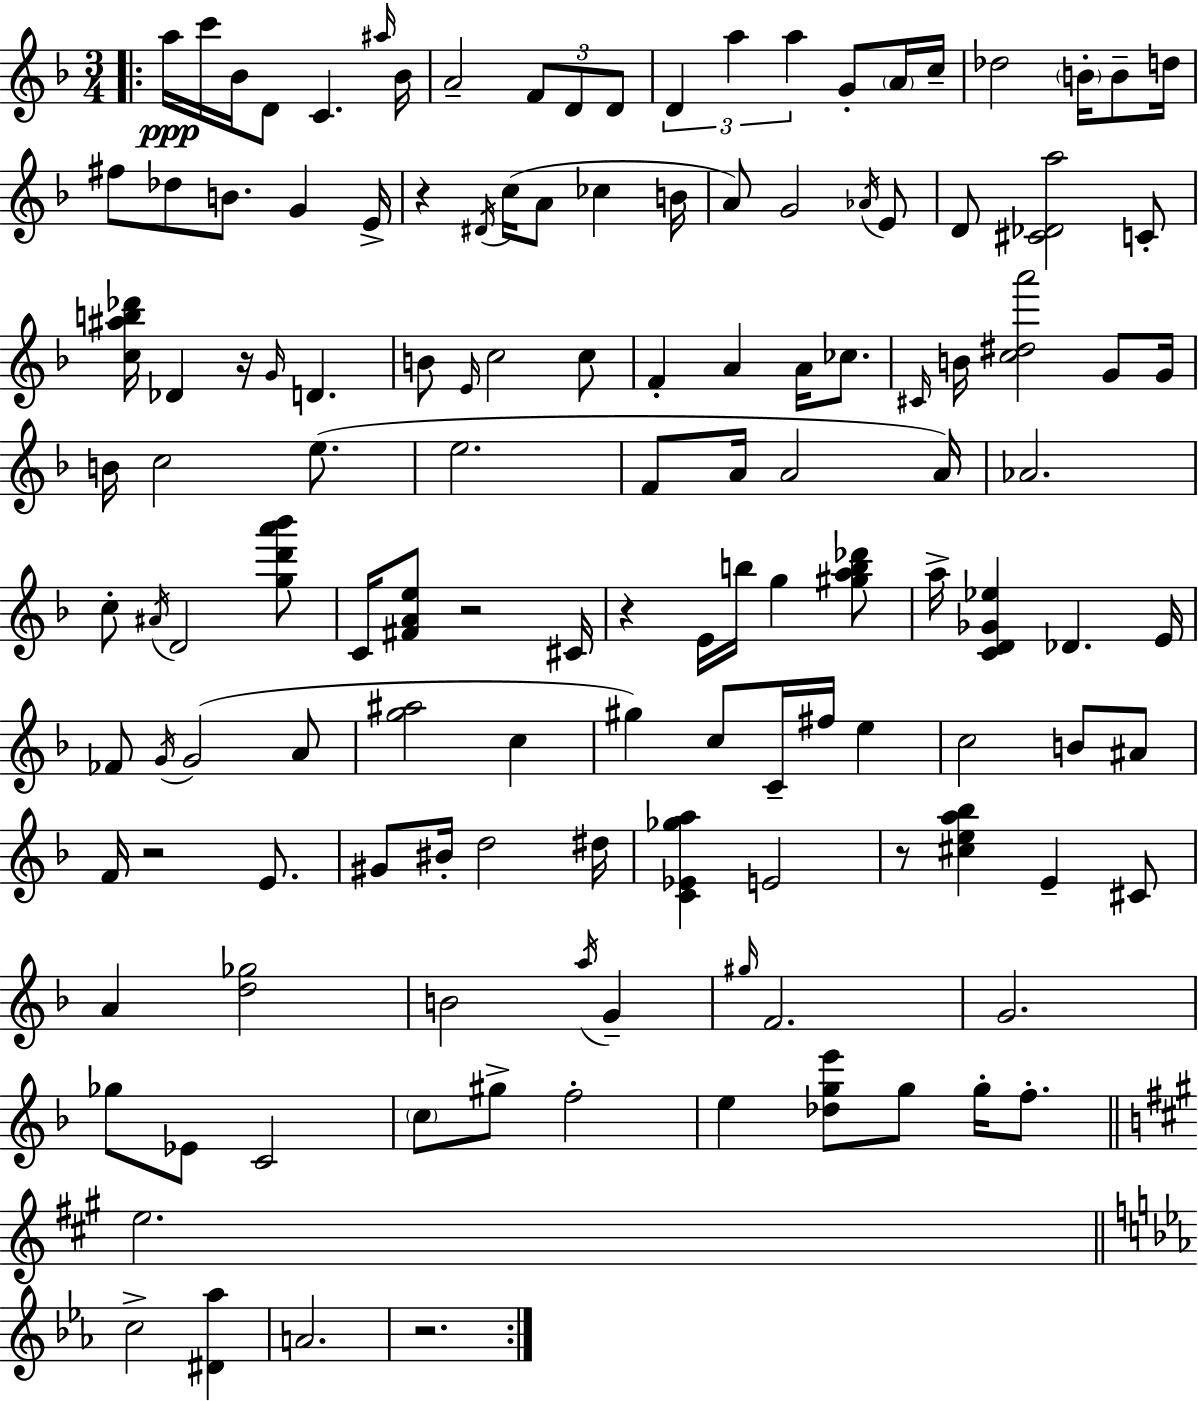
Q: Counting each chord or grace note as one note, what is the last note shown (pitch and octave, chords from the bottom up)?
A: A4